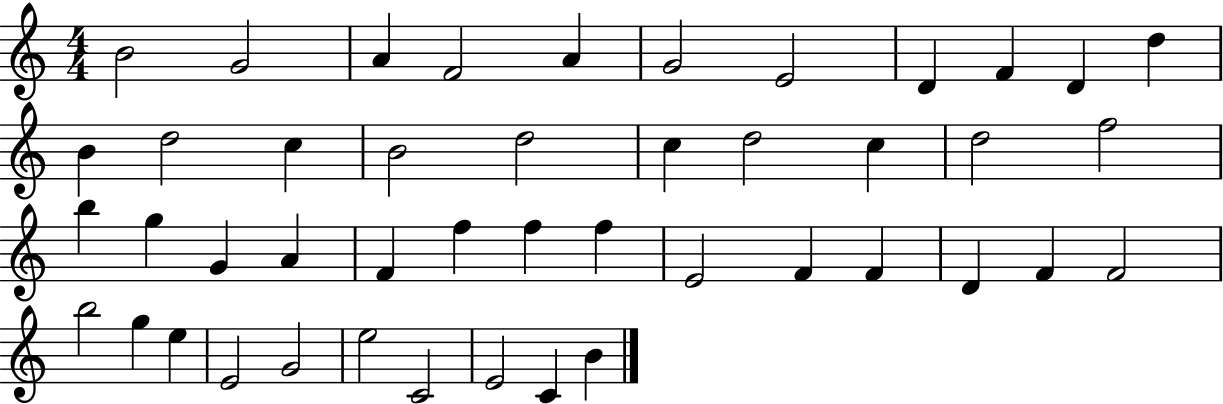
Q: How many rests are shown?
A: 0